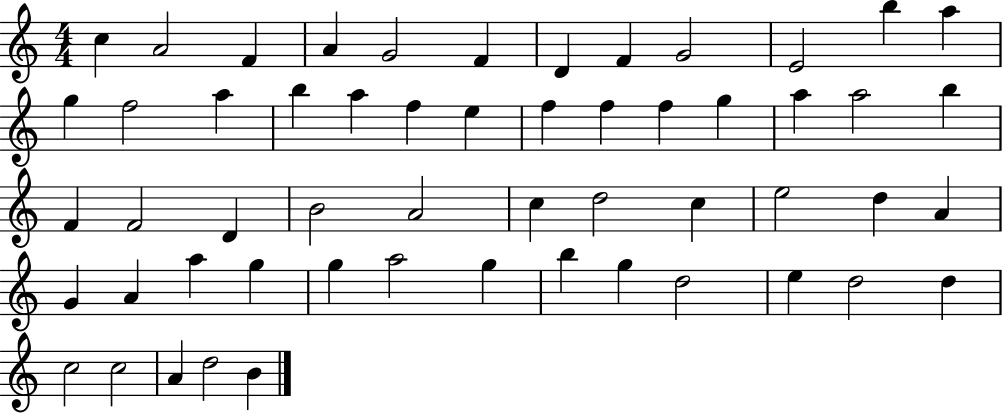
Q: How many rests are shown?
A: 0